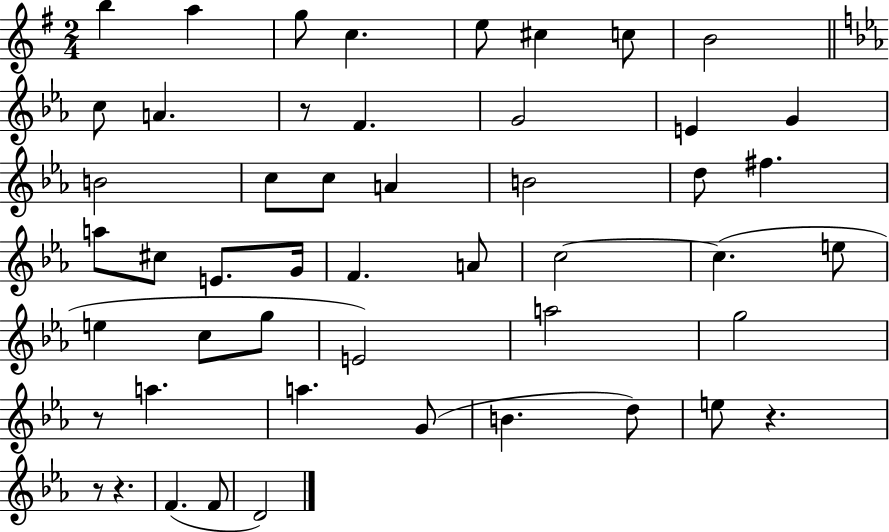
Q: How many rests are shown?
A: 5